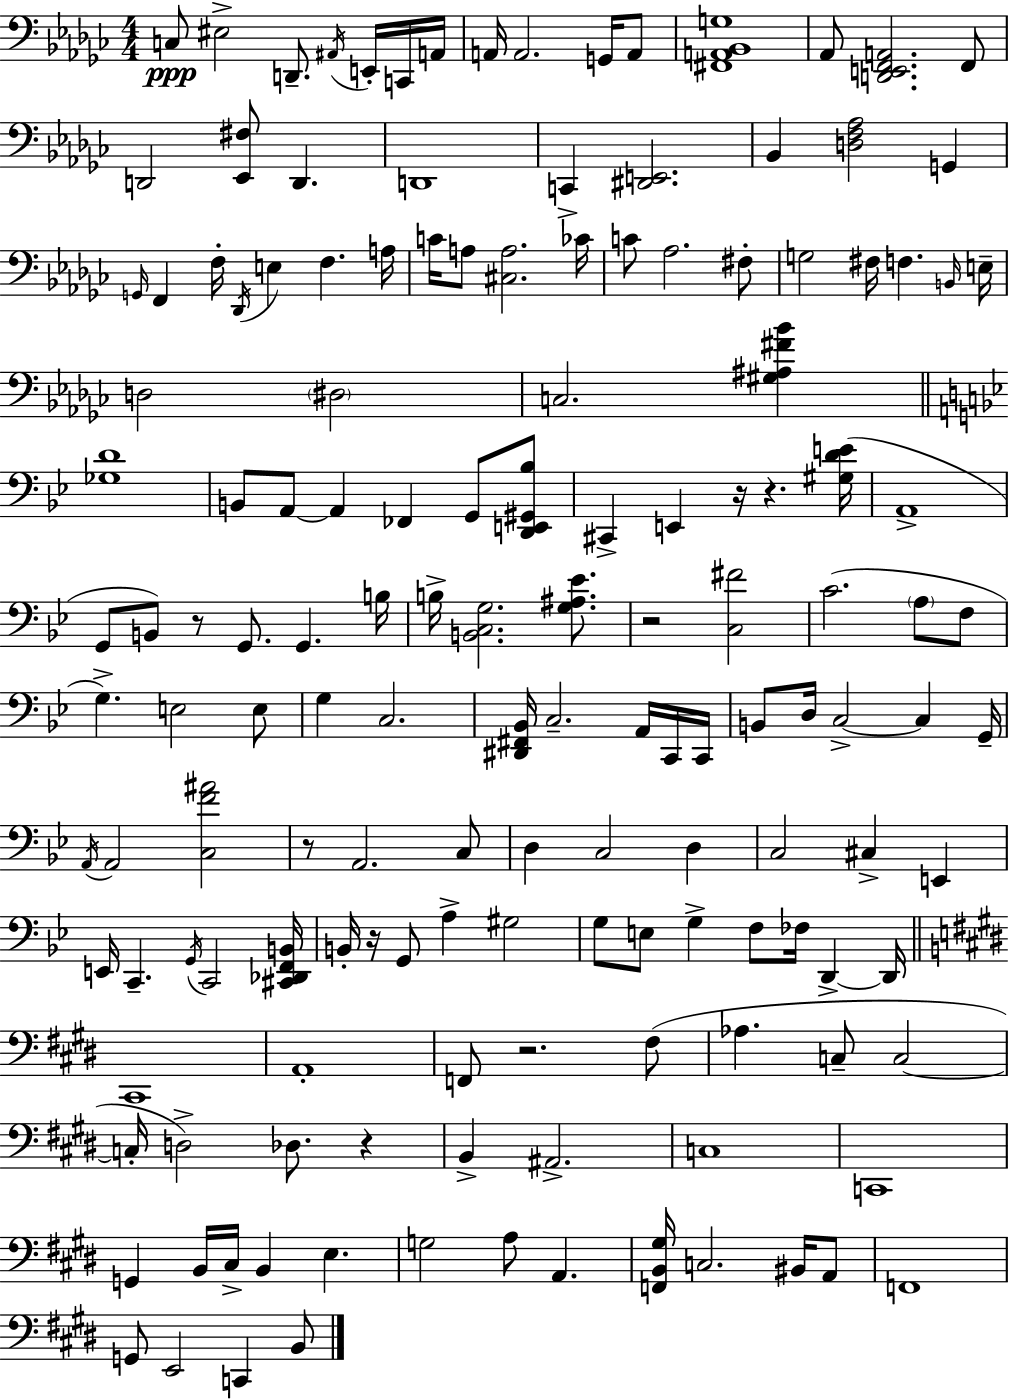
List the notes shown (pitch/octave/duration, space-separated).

C3/e E#3/h D2/e. {A#2/s} E2/s C2/s A2/s A2/s A2/h. G2/s A2/e [F#2,A2,Bb2,G3]/w Ab2/e [D2,E2,F2,A2]/h. F2/e D2/h [Eb2,F#3]/e D2/q. D2/w C2/q [D#2,E2]/h. Bb2/q [D3,F3,Ab3]/h G2/q {G2/s} F2/q F3/s {Db2/s} E3/q F3/q. A3/s C4/s A3/e [C#3,A3]/h. Cb4/s C4/e Ab3/h. F#3/e G3/h F#3/s F3/q. {B2/s} E3/s D3/h D#3/h C3/h. [G#3,A#3,F#4,Bb4]/q [Gb3,D4]/w B2/e A2/e A2/q Fb2/q G2/e [D2,E2,G#2,Bb3]/e C#2/q E2/q R/s R/q. [G#3,D4,E4]/s A2/w G2/e B2/e R/e G2/e. G2/q. B3/s B3/s [B2,C3,G3]/h. [G3,A#3,Eb4]/e. R/h [C3,F#4]/h C4/h. A3/e F3/e G3/q. E3/h E3/e G3/q C3/h. [D#2,F#2,Bb2]/s C3/h. A2/s C2/s C2/s B2/e D3/s C3/h C3/q G2/s {A2/s} A2/h [C3,F4,A#4]/h R/e A2/h. C3/e D3/q C3/h D3/q C3/h C#3/q E2/q E2/s C2/q. {G2/s} C2/h [C#2,Db2,F2,B2]/s B2/s R/s G2/e A3/q G#3/h G3/e E3/e G3/q F3/e Fb3/s D2/q D2/s C#2/w A2/w F2/e R/h. F#3/e Ab3/q. C3/e C3/h C3/s D3/h Db3/e. R/q B2/q A#2/h. C3/w C2/w G2/q B2/s C#3/s B2/q E3/q. G3/h A3/e A2/q. [F2,B2,G#3]/s C3/h. B#2/s A2/e F2/w G2/e E2/h C2/q B2/e